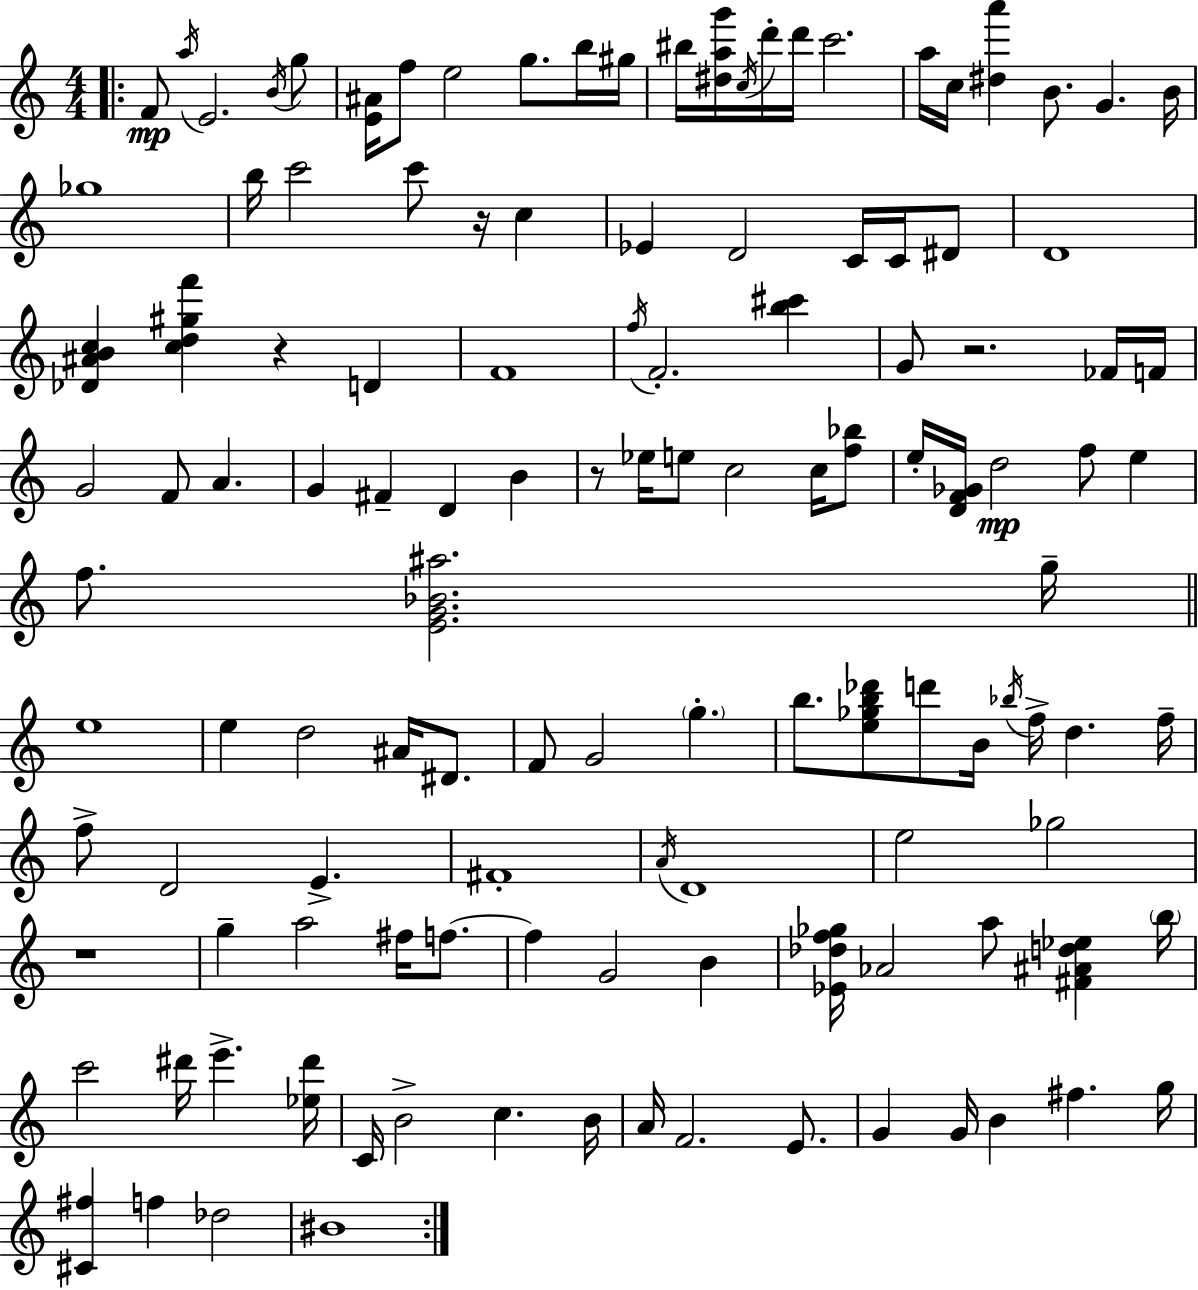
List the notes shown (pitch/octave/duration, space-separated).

F4/e {A5/s} E4/h. {B4/s} G5/e [E4,A#4]/s F5/e E5/h G5/e. B5/s G#5/s B#5/s [D#5,A5,G6]/s {C5/s} D6/s D6/s C6/h. A5/s C5/s [D#5,A6]/q B4/e. G4/q. B4/s Gb5/w B5/s C6/h C6/e R/s C5/q Eb4/q D4/h C4/s C4/s D#4/e D4/w [Db4,A#4,B4,C5]/q [C5,D5,G#5,F6]/q R/q D4/q F4/w {F5/s} F4/h. [B5,C#6]/q G4/e R/h. Fb4/s F4/s G4/h F4/e A4/q. G4/q F#4/q D4/q B4/q R/e Eb5/s E5/e C5/h C5/s [F5,Bb5]/e E5/s [D4,F4,Gb4]/s D5/h F5/e E5/q F5/e. [E4,G4,Bb4,A#5]/h. G5/s E5/w E5/q D5/h A#4/s D#4/e. F4/e G4/h G5/q. B5/e. [E5,Gb5,B5,Db6]/e D6/e B4/s {Bb5/s} F5/s D5/q. F5/s F5/e D4/h E4/q. F#4/w {A4/s} D4/w E5/h Gb5/h R/w G5/q A5/h F#5/s F5/e. F5/q G4/h B4/q [Eb4,Db5,F5,Gb5]/s Ab4/h A5/e [F#4,A#4,D5,Eb5]/q B5/s C6/h D#6/s E6/q. [Eb5,D#6]/s C4/s B4/h C5/q. B4/s A4/s F4/h. E4/e. G4/q G4/s B4/q F#5/q. G5/s [C#4,F#5]/q F5/q Db5/h B#4/w